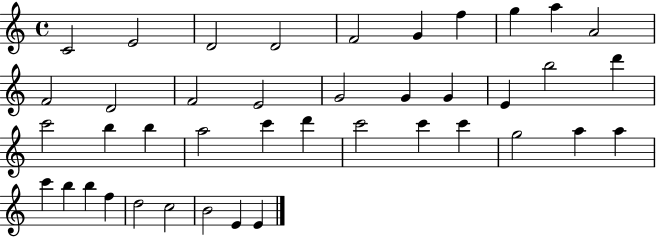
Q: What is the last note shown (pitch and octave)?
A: E4